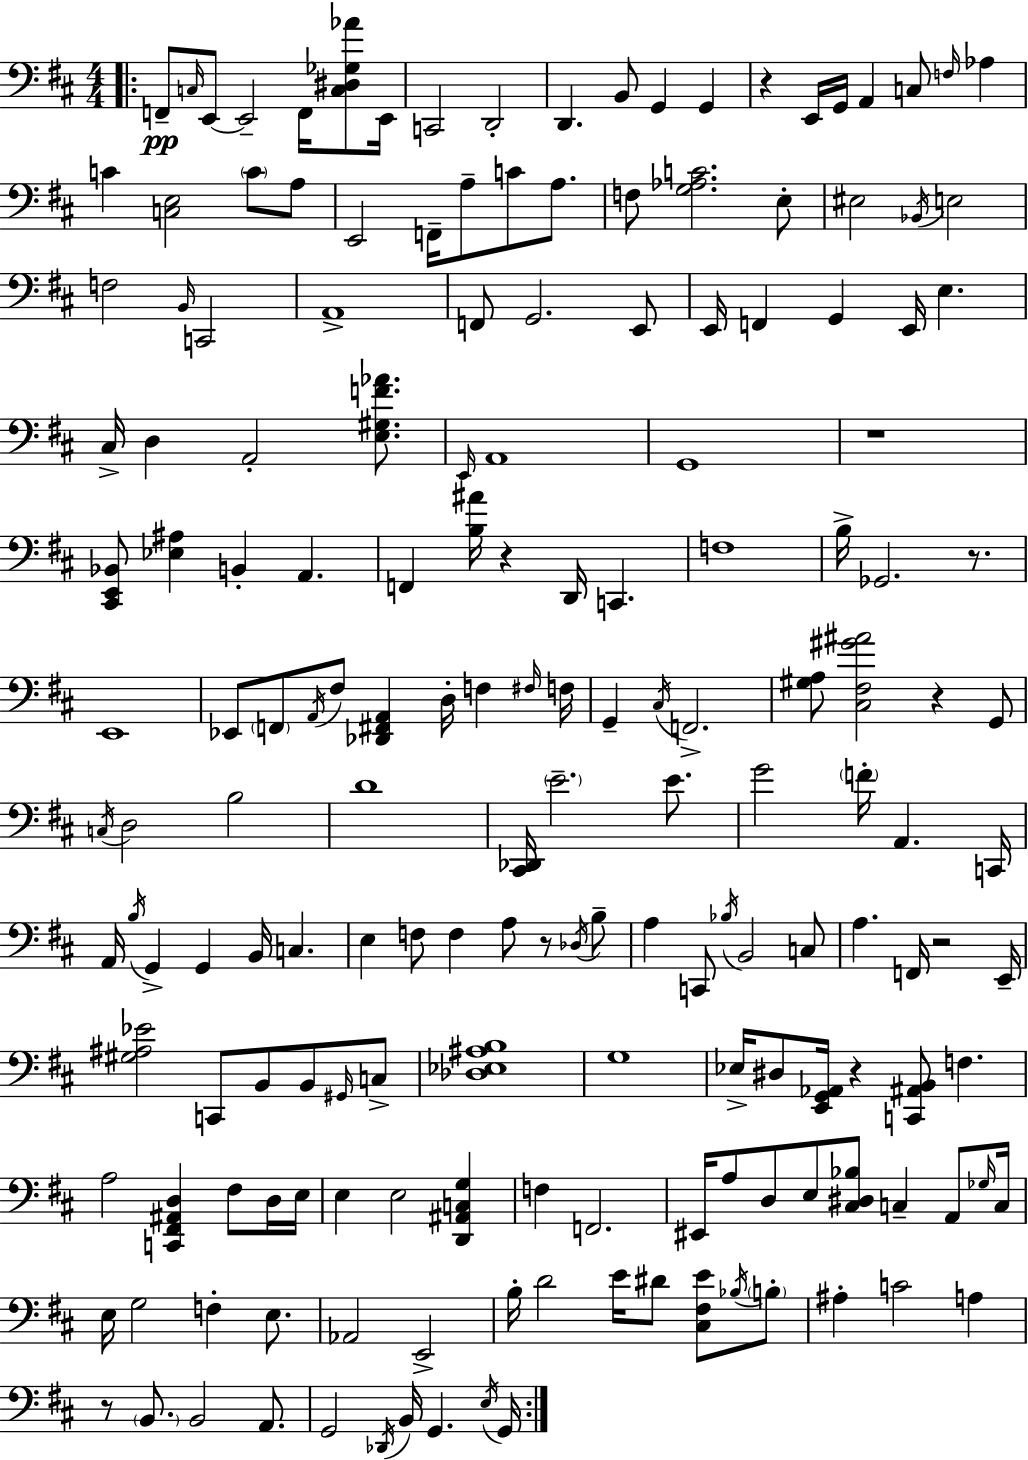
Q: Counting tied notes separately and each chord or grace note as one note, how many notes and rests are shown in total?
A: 177